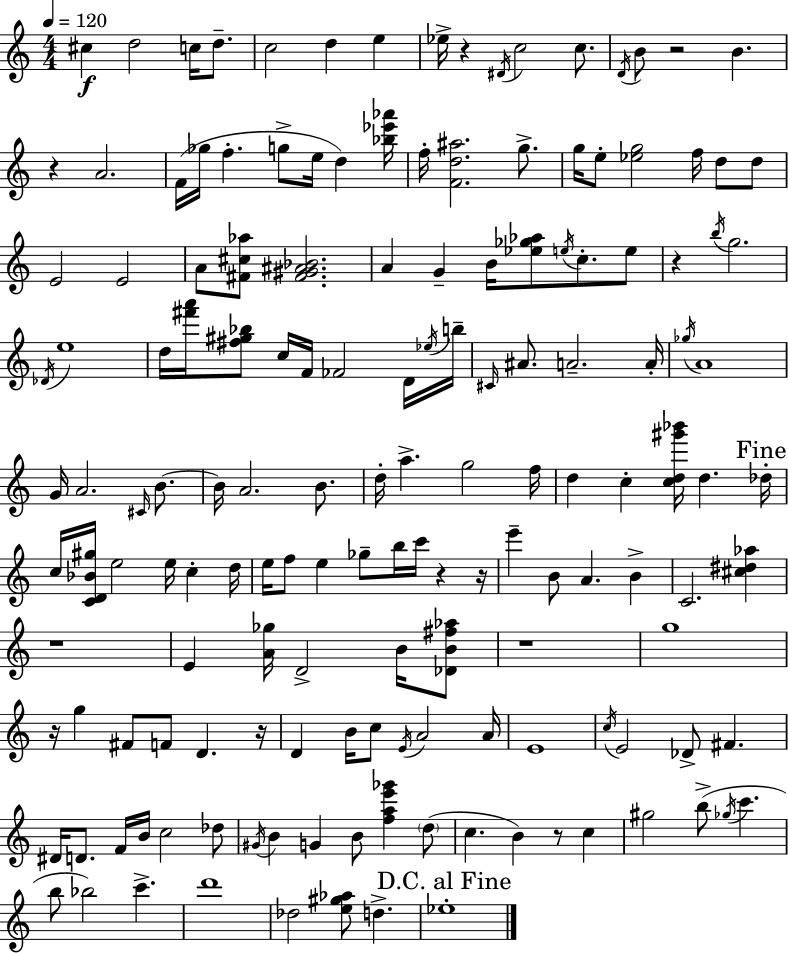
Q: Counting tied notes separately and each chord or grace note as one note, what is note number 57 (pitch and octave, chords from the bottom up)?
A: C#4